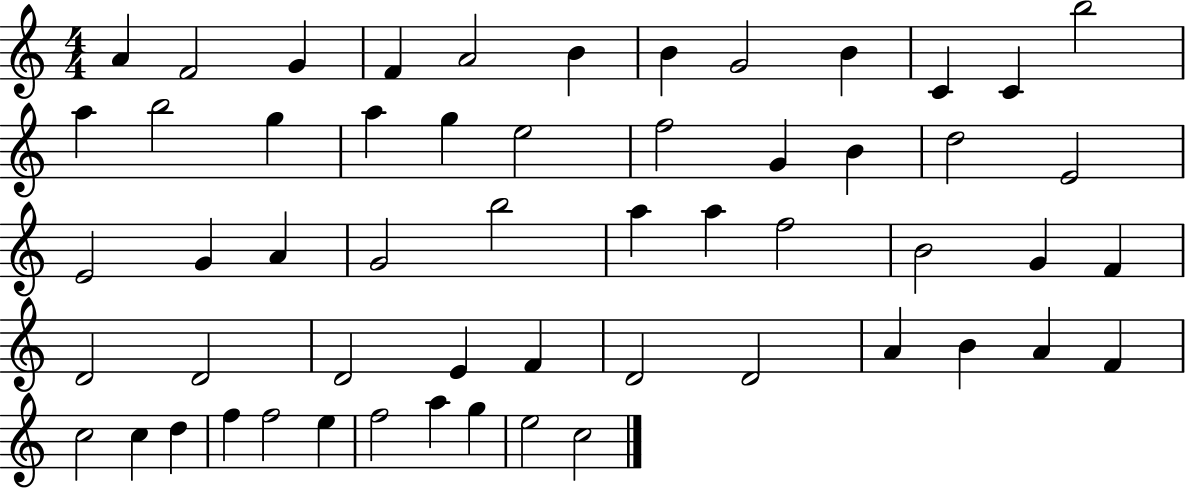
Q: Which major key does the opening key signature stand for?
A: C major